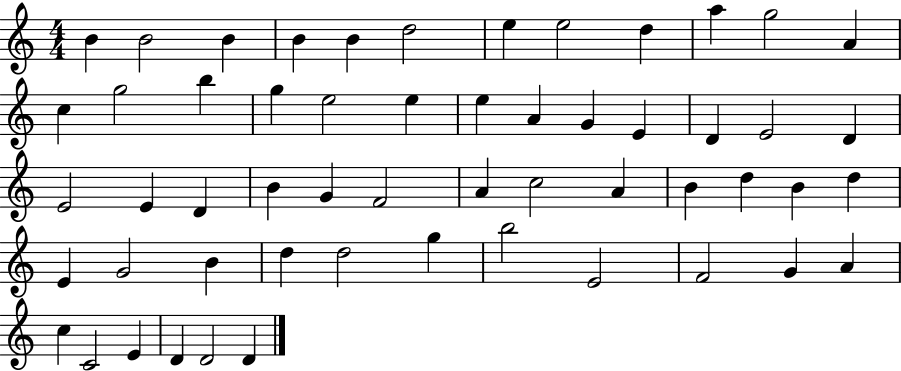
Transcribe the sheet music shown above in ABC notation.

X:1
T:
M:4/4
L:1/8
K:C
B2 B4 B2 | B2 B2 d4 | e2 e4 d2 | a2 g4 A2 |
c2 g4 b2 | g2 e4 e2 | e2 A2 G2 E2 | D2 E4 D2 |
E4 E2 D2 | B2 G2 F4 | A2 c4 A2 | B2 d2 B2 d2 |
E2 G4 B2 | d2 d4 g2 | b4 E4 | F4 G2 A2 |
c2 C4 E2 | D2 D4 D2 |]